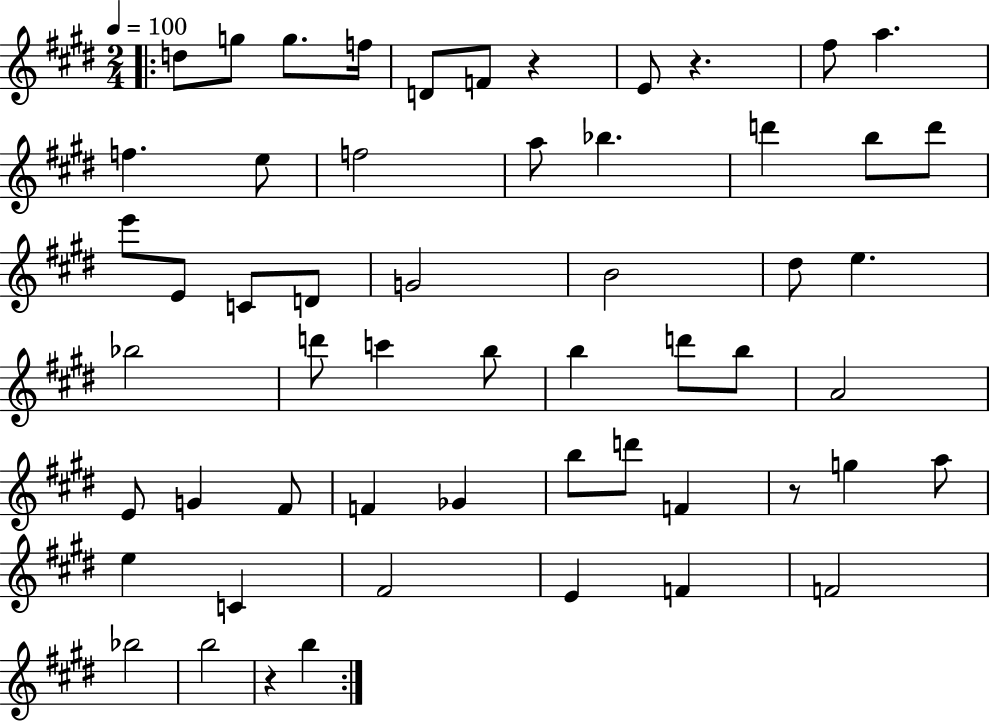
D5/e G5/e G5/e. F5/s D4/e F4/e R/q E4/e R/q. F#5/e A5/q. F5/q. E5/e F5/h A5/e Bb5/q. D6/q B5/e D6/e E6/e E4/e C4/e D4/e G4/h B4/h D#5/e E5/q. Bb5/h D6/e C6/q B5/e B5/q D6/e B5/e A4/h E4/e G4/q F#4/e F4/q Gb4/q B5/e D6/e F4/q R/e G5/q A5/e E5/q C4/q F#4/h E4/q F4/q F4/h Bb5/h B5/h R/q B5/q